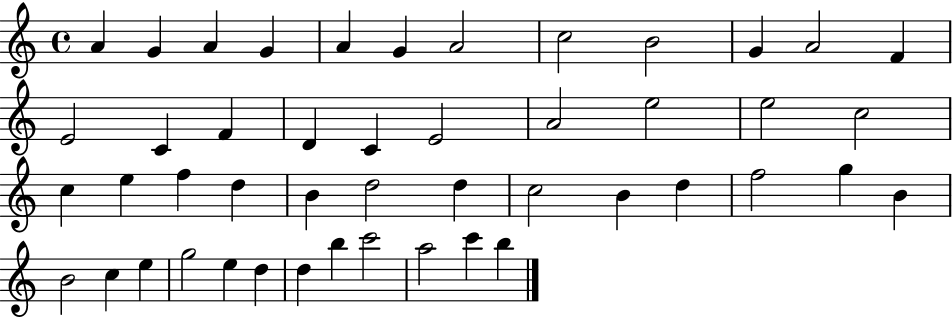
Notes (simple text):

A4/q G4/q A4/q G4/q A4/q G4/q A4/h C5/h B4/h G4/q A4/h F4/q E4/h C4/q F4/q D4/q C4/q E4/h A4/h E5/h E5/h C5/h C5/q E5/q F5/q D5/q B4/q D5/h D5/q C5/h B4/q D5/q F5/h G5/q B4/q B4/h C5/q E5/q G5/h E5/q D5/q D5/q B5/q C6/h A5/h C6/q B5/q